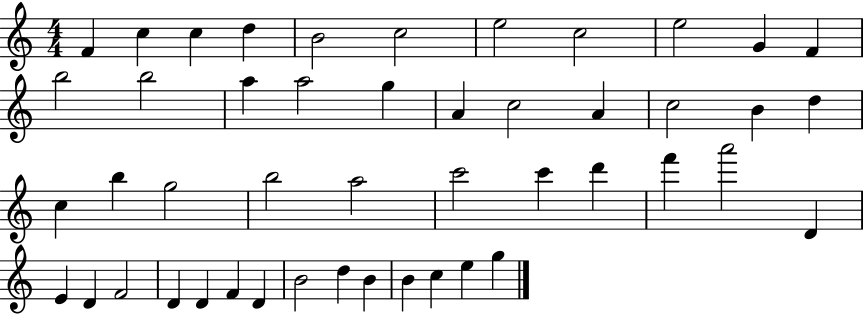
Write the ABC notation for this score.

X:1
T:
M:4/4
L:1/8
K:C
F2 c2 c2 d2 | B4 c4 | e4 c4 | e4 G2 F2 |
b4 b4 | a2 a4 g2 | A2 c4 A2 | c4 B2 d2 |
c2 b2 g4 | b4 a4 | c'4 c'2 d'2 | f'2 a'4 D2 |
E2 D2 F4 | D2 D2 F2 D2 | B4 d2 B2 | B2 c2 e2 g2 |]